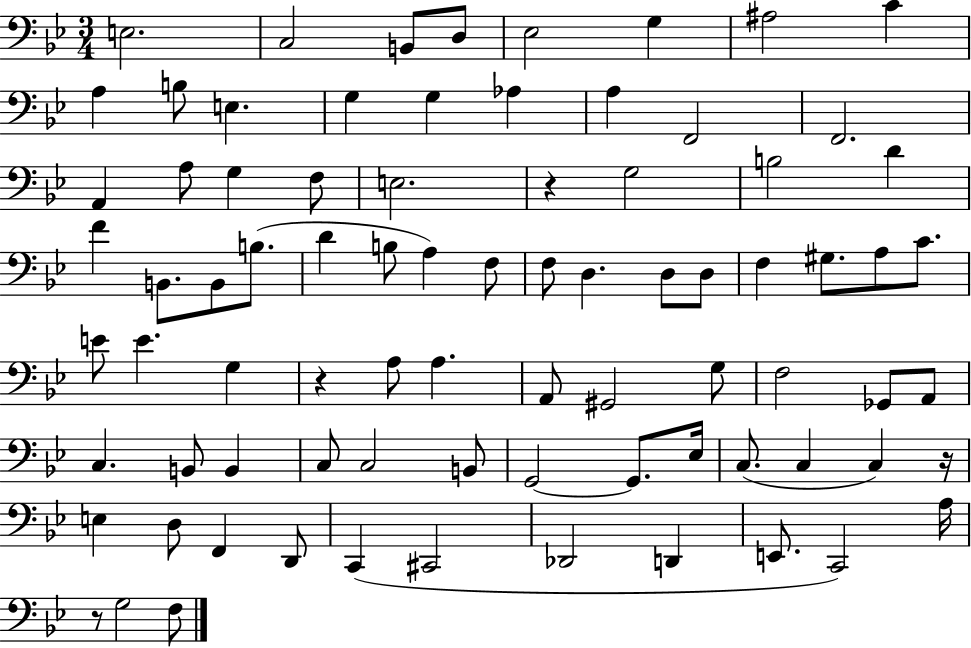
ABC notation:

X:1
T:
M:3/4
L:1/8
K:Bb clef=bass
=E,6 | C,4 =B,, D, | E,4 G,2 | ^A,4 C2 |
A,2 =B, =E,3 | G,2 G,2 _A,2 | A,2 F,,4 | F,,6 |
A,,2 A, G,2 F, | =E,6 | z2 G,4 | =B,4 D2 |
F2 =B,,3/2 =B,, (=B,3/2 | D2 =B, A,2) F, | F, D,3 D, D, | F,2 ^G,3/2 A, C3/2 |
=E =E3 G,2 | z2 A, A,3 | A,, ^G,,4 =G, | F,4 _G,, A,, |
C,3 =B,, =B,,2 | C, C,4 =B,, | G,,4- G,,3/2 E,/2 | (C,3/2 C,2 C,2) z/2 |
=E,2 D, F,,2 D,, | (C,,2 ^C,,4 | _D,,4 =D,,2 | =E,,3/2 C,,4) A,/2 |
z G,4 F, |]